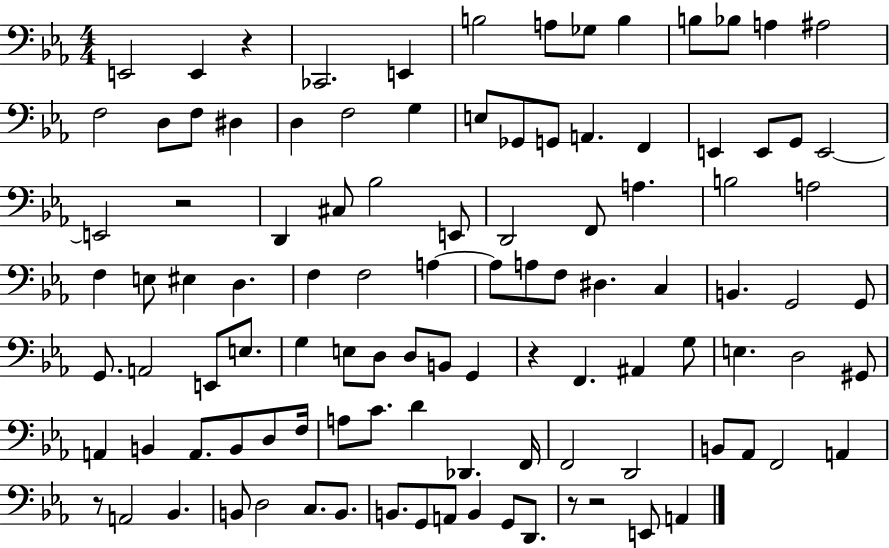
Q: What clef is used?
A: bass